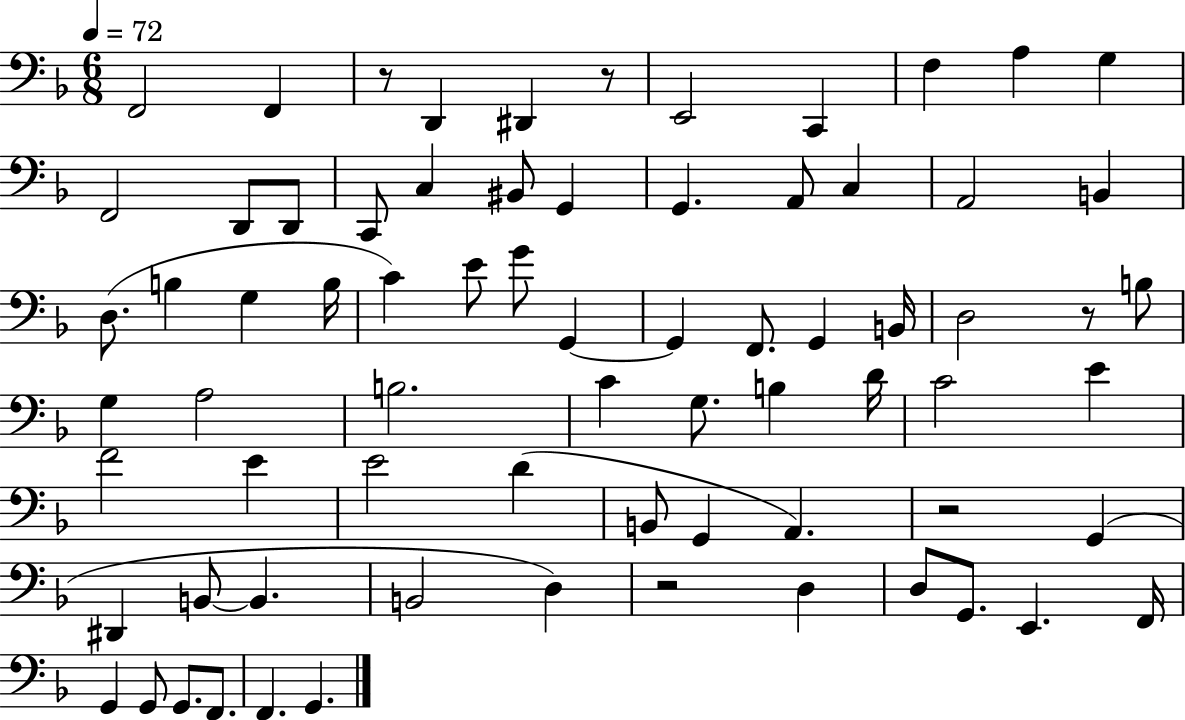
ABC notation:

X:1
T:
M:6/8
L:1/8
Q:1/4=72
K:F clef=bass
F,,4 F,,2 | z D,,2 ^D,,2 z | E,,4 C,,2 | F,2 A,2 G,2 |
F,,4 D,, D,, | C,, C,2 ^B,, G,,2 | G,,3 A,, C,2 | A,,4 =B,,2 |
(D,3/2 =B,2 G,2 =B,/2 | C2) E G G,,2- | G,,2 F,,3/2 G,,2 =B,,/2 | D,4 z =B, |
G,2 A,4 | =B,6 | C2 G,3/2 =B,2 D/2 | C4 E2 |
F4 E2 | E4 (D2 | =B,, G,,2 A,,3) | z4 (G,,2 |
^D,,2 =B,,- =B,,3 | =B,,4 D,2) | z4 D,2 | D, G,,3/2 E,,3 F,,/2 |
G,,2 G,, G,,3/2 F,,3/2 | F,,3 G,,3 |]